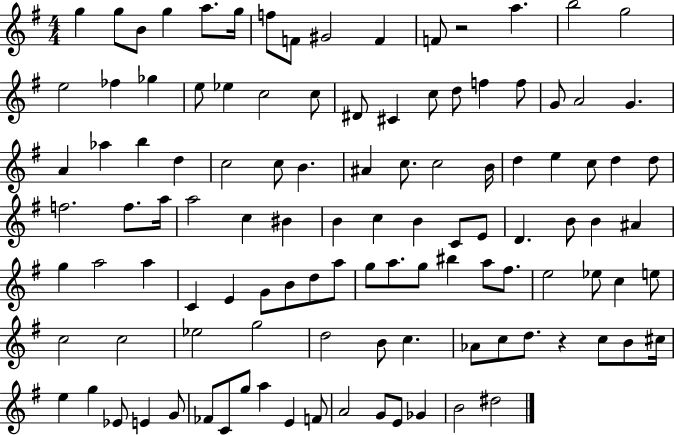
{
  \clef treble
  \numericTimeSignature
  \time 4/4
  \key g \major
  g''4 g''8 b'8 g''4 a''8. g''16 | f''8 f'8 gis'2 f'4 | f'8 r2 a''4. | b''2 g''2 | \break e''2 fes''4 ges''4 | e''8 ees''4 c''2 c''8 | dis'8 cis'4 c''8 d''8 f''4 f''8 | g'8 a'2 g'4. | \break a'4 aes''4 b''4 d''4 | c''2 c''8 b'4. | ais'4 c''8. c''2 b'16 | d''4 e''4 c''8 d''4 d''8 | \break f''2. f''8. a''16 | a''2 c''4 bis'4 | b'4 c''4 b'4 c'8 e'8 | d'4. b'8 b'4 ais'4 | \break g''4 a''2 a''4 | c'4 e'4 g'8 b'8 d''8 a''8 | g''8 a''8. g''8 bis''4 a''8 fis''8. | e''2 ees''8 c''4 e''8 | \break c''2 c''2 | ees''2 g''2 | d''2 b'8 c''4. | aes'8 c''8 d''8. r4 c''8 b'8 cis''16 | \break e''4 g''4 ees'8 e'4 g'8 | fes'8 c'8 g''8 a''4 e'4 f'8 | a'2 g'8 e'8 ges'4 | b'2 dis''2 | \break \bar "|."
}